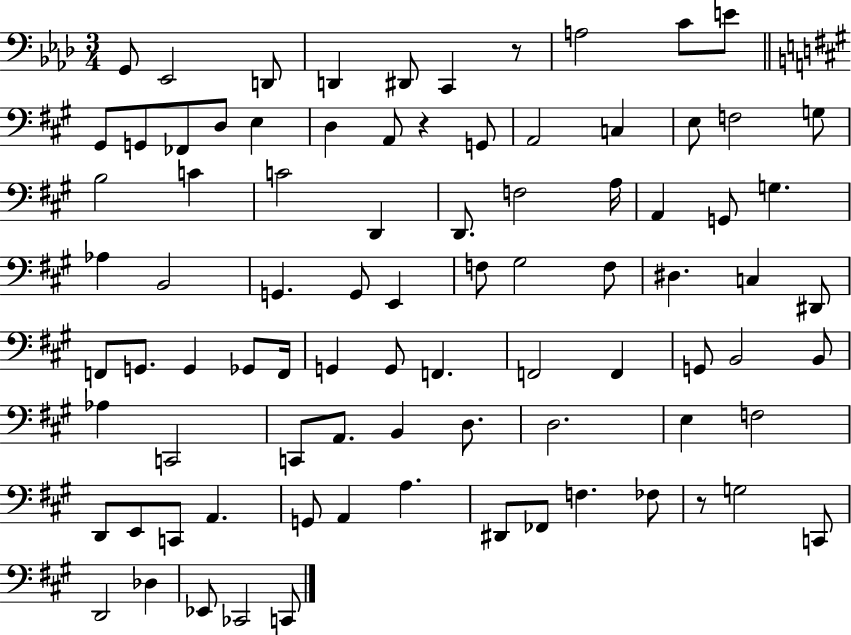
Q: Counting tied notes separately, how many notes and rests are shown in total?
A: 86